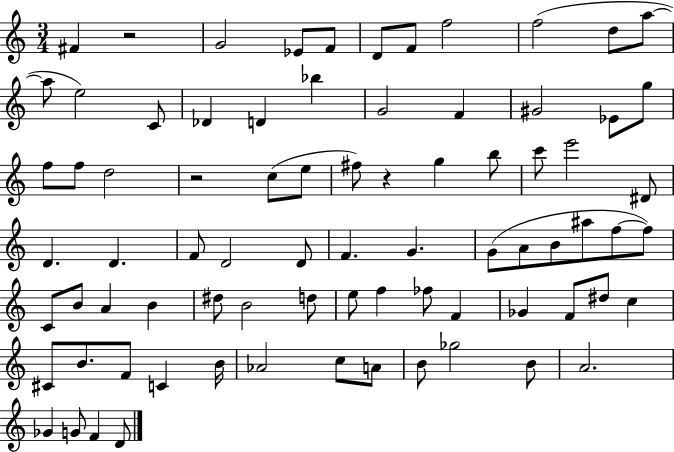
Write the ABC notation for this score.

X:1
T:
M:3/4
L:1/8
K:C
^F2 z4 | G4 _E F | D F f4 | (f4 d a- |
a e4) C | _D2 =D2 _b2 | G4 F2 | ^G4 _E =g |
f f d4 | z4 (c e | ^f) z2 g2 b | c' e'4 ^D |
D3 D3 | F D4 D | F3 G3 | (G A B ^a f- f) |
C B A2 B2 | ^d B4 =d | e f2 _f =F2 | _G2 F ^d c2 |
^C B3/2 F =C2 B/2 | _A4 c =A | B _g4 B | A6 |
_G2 =G F2 D |]